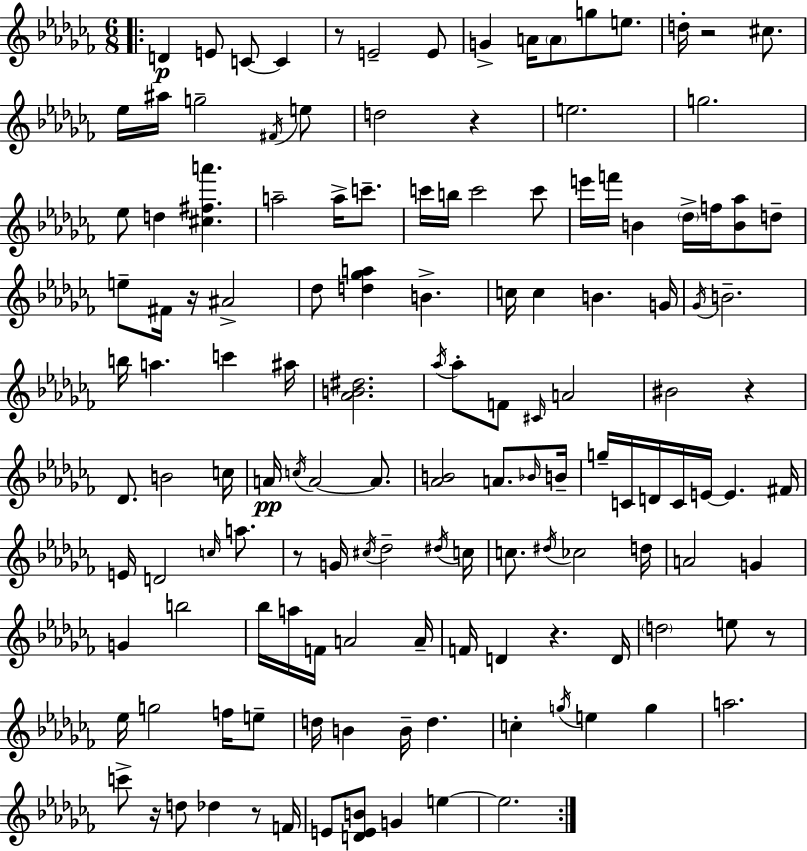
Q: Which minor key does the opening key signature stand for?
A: Ab minor